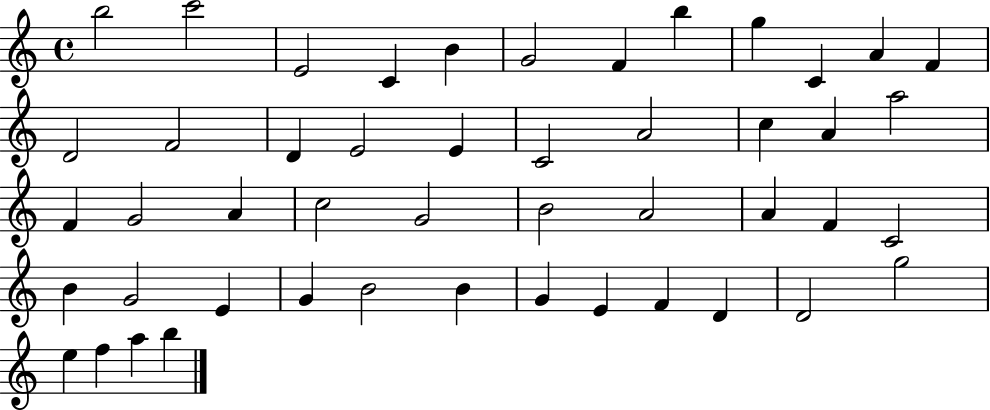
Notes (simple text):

B5/h C6/h E4/h C4/q B4/q G4/h F4/q B5/q G5/q C4/q A4/q F4/q D4/h F4/h D4/q E4/h E4/q C4/h A4/h C5/q A4/q A5/h F4/q G4/h A4/q C5/h G4/h B4/h A4/h A4/q F4/q C4/h B4/q G4/h E4/q G4/q B4/h B4/q G4/q E4/q F4/q D4/q D4/h G5/h E5/q F5/q A5/q B5/q